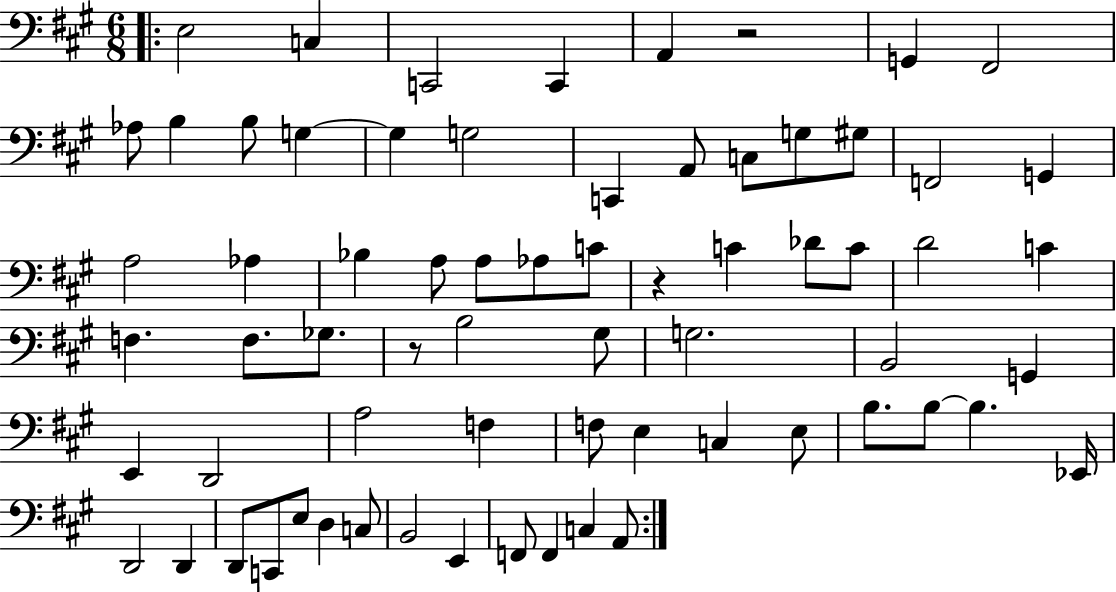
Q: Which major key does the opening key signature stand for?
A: A major